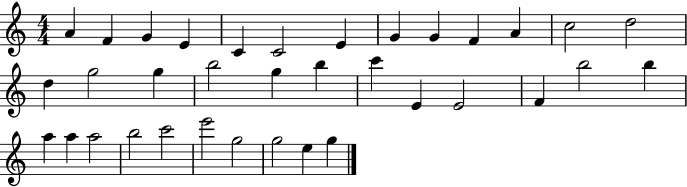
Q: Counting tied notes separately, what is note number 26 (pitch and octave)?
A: A5